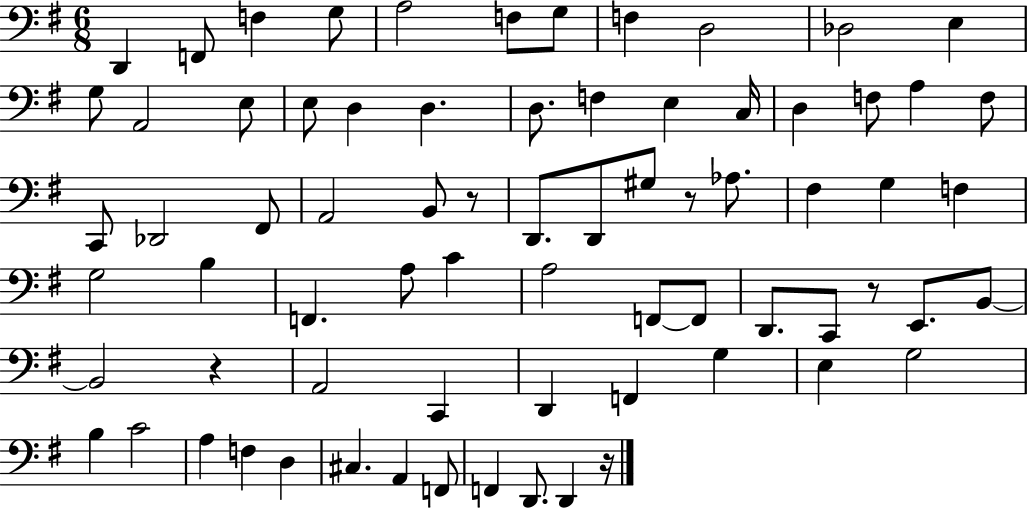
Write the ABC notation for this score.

X:1
T:
M:6/8
L:1/8
K:G clef=bass
D,,2 =F,, =F,2 G, | A,4 =F, G, | =F,2 D,4 | _D,4 E,2 |
G, A,,4 E, | E, D,2 D,3 | D,3/2 =F,2 E,2 C,/2 | D,2 =F, A,2 =F, |
C,, _D,,4 F,, | A,,4 B,, z | D,,3/2 D,, ^G, z _A,3/2 | F,2 G,2 =F,2 |
G,4 B,2 | =F,,3 A, C2 | A,4 =F,,- =F,, | D,,3/2 C,, z E,,3/2 B,,- |
B,,4 z2 | A,,4 C,,2 | D,,2 =F,,2 G,2 | E,2 G,4 |
B,2 C4 | A,2 =F,2 D,2 | ^C,3 A,,2 =F,, | =F,,2 D,,3/2 D,,2 z/2 |]